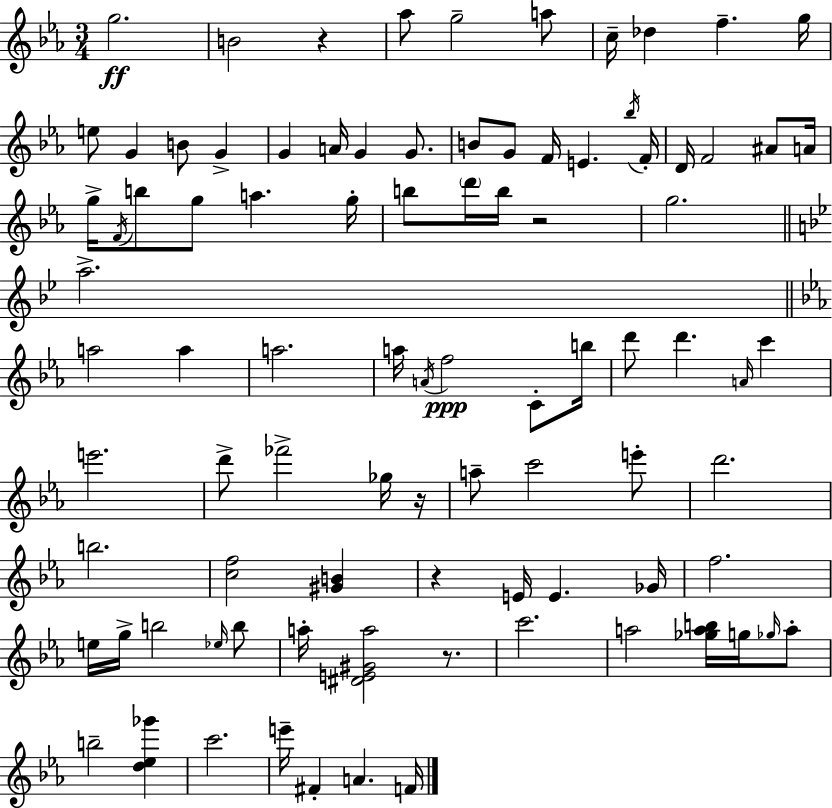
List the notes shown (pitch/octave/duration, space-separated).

G5/h. B4/h R/q Ab5/e G5/h A5/e C5/s Db5/q F5/q. G5/s E5/e G4/q B4/e G4/q G4/q A4/s G4/q G4/e. B4/e G4/e F4/s E4/q. {Bb5/s} F4/s D4/s F4/h A#4/e A4/s G5/s {F4/s} B5/e G5/e A5/q. G5/s B5/e D6/s B5/s R/h G5/h. A5/h. A5/h A5/q A5/h. A5/s {A4/s} F5/h C4/e B5/s D6/e D6/q. {A4/s} C6/q E6/h. D6/e Fb6/h Gb5/s R/s A5/e C6/h E6/e D6/h. B5/h. [C5,F5]/h [G#4,B4]/q R/q E4/s E4/q. Gb4/s F5/h. E5/s G5/s B5/h {Eb5/s} B5/e A5/s [D#4,E4,G#4,A5]/h R/e. C6/h. A5/h [Gb5,A5,B5]/s G5/s {Gb5/s} A5/e B5/h [D5,Eb5,Gb6]/q C6/h. E6/s F#4/q A4/q. F4/s